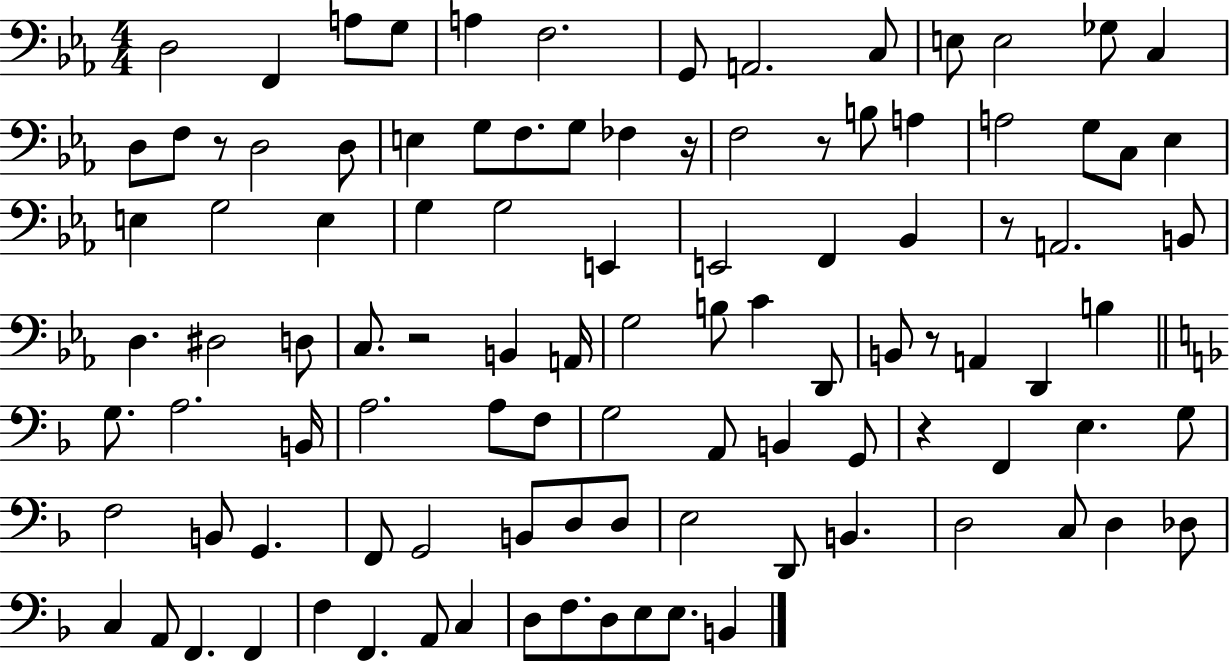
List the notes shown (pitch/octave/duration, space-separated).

D3/h F2/q A3/e G3/e A3/q F3/h. G2/e A2/h. C3/e E3/e E3/h Gb3/e C3/q D3/e F3/e R/e D3/h D3/e E3/q G3/e F3/e. G3/e Fb3/q R/s F3/h R/e B3/e A3/q A3/h G3/e C3/e Eb3/q E3/q G3/h E3/q G3/q G3/h E2/q E2/h F2/q Bb2/q R/e A2/h. B2/e D3/q. D#3/h D3/e C3/e. R/h B2/q A2/s G3/h B3/e C4/q D2/e B2/e R/e A2/q D2/q B3/q G3/e. A3/h. B2/s A3/h. A3/e F3/e G3/h A2/e B2/q G2/e R/q F2/q E3/q. G3/e F3/h B2/e G2/q. F2/e G2/h B2/e D3/e D3/e E3/h D2/e B2/q. D3/h C3/e D3/q Db3/e C3/q A2/e F2/q. F2/q F3/q F2/q. A2/e C3/q D3/e F3/e. D3/e E3/e E3/e. B2/q